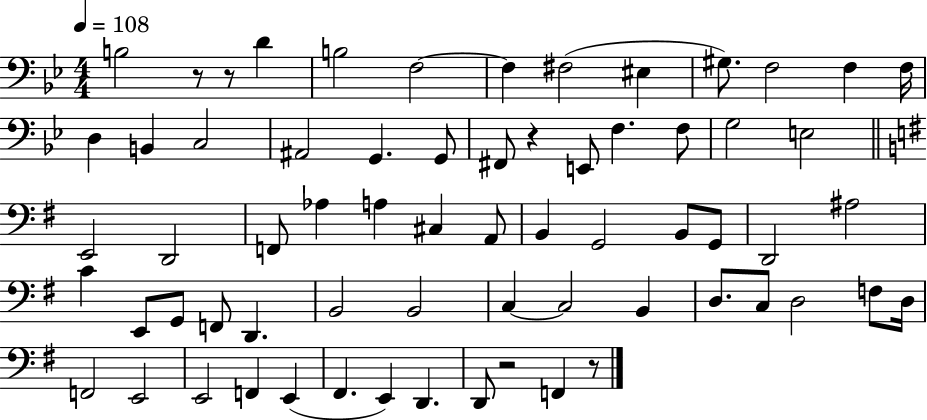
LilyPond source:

{
  \clef bass
  \numericTimeSignature
  \time 4/4
  \key bes \major
  \tempo 4 = 108
  b2 r8 r8 d'4 | b2 f2~ | f4 fis2( eis4 | gis8.) f2 f4 f16 | \break d4 b,4 c2 | ais,2 g,4. g,8 | fis,8 r4 e,8 f4. f8 | g2 e2 | \break \bar "||" \break \key g \major e,2 d,2 | f,8 aes4 a4 cis4 a,8 | b,4 g,2 b,8 g,8 | d,2 ais2 | \break c'4 e,8 g,8 f,8 d,4. | b,2 b,2 | c4~ c2 b,4 | d8. c8 d2 f8 d16 | \break f,2 e,2 | e,2 f,4 e,4( | fis,4. e,4) d,4. | d,8 r2 f,4 r8 | \break \bar "|."
}